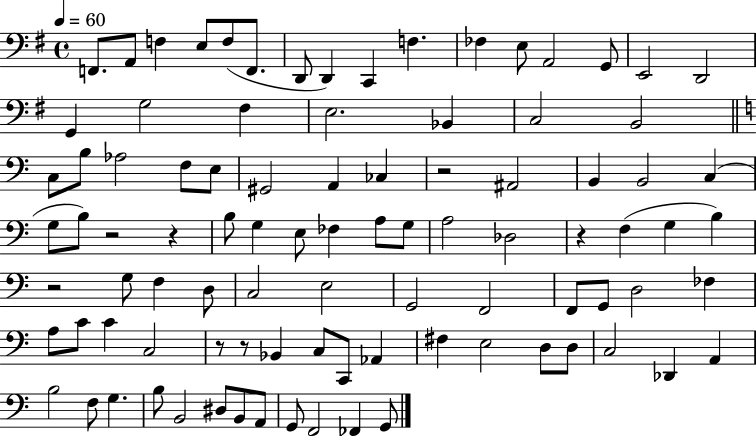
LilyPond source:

{
  \clef bass
  \time 4/4
  \defaultTimeSignature
  \key g \major
  \tempo 4 = 60
  f,8. a,8 f4 e8 f8( f,8. | d,8 d,4) c,4 f4. | fes4 e8 a,2 g,8 | e,2 d,2 | \break g,4 g2 fis4 | e2. bes,4 | c2 b,2 | \bar "||" \break \key a \minor c8 b8 aes2 f8 e8 | gis,2 a,4 ces4 | r2 ais,2 | b,4 b,2 c4( | \break g8 b8) r2 r4 | b8 g4 e8 fes4 a8 g8 | a2 des2 | r4 f4( g4 b4) | \break r2 g8 f4 d8 | c2 e2 | g,2 f,2 | f,8 g,8 d2 fes4 | \break a8 c'8 c'4 c2 | r8 r8 bes,4 c8 c,8 aes,4 | fis4 e2 d8 d8 | c2 des,4 a,4 | \break b2 f8 g4. | b8 b,2 dis8 b,8 a,8 | g,8 f,2 fes,4 g,8 | \bar "|."
}